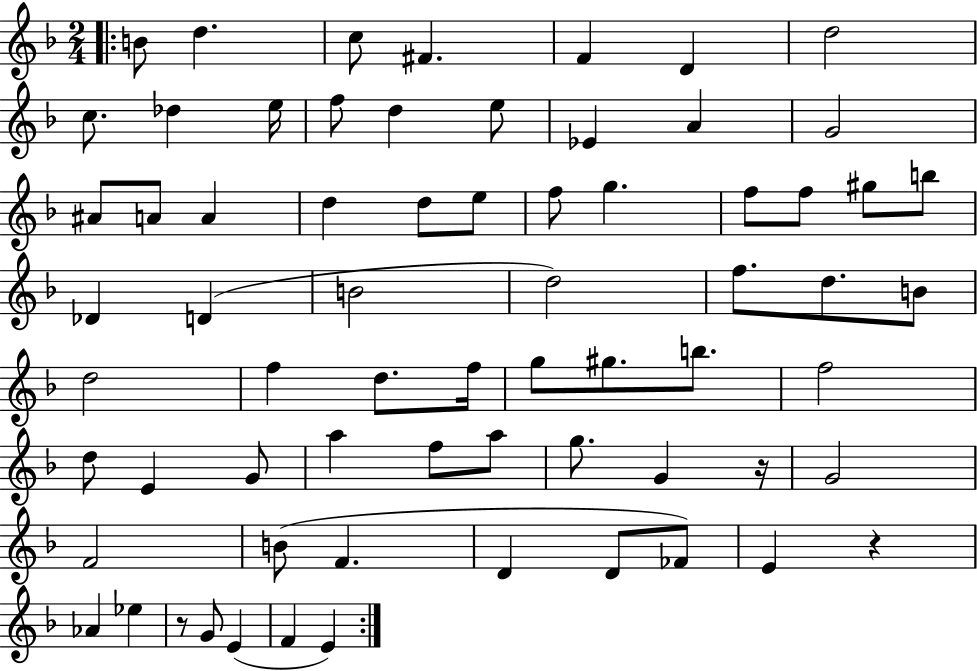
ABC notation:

X:1
T:
M:2/4
L:1/8
K:F
|: =B d3 | c ^F3 | F2 D2 | d4 |
c3/2 _d2 e/2 | f d2 e | _E2 A2 | G4 |
^A =A =A2 | d2 d e | f g3 | f f ^g =b |
_D2 (=D2 | =B4 | d4) | f3/2 d3/2 =B |
d4 | f2 d3/2 f/2 | g ^g3/2 =b3/2 | f4 |
d E2 G | a2 f a | g3/2 G2 z/2 | G4 |
F4 | (=B F3 | D2 D _F) | E2 z2 |
_A2 _e2 | z G (E2 | F2 E2) :|